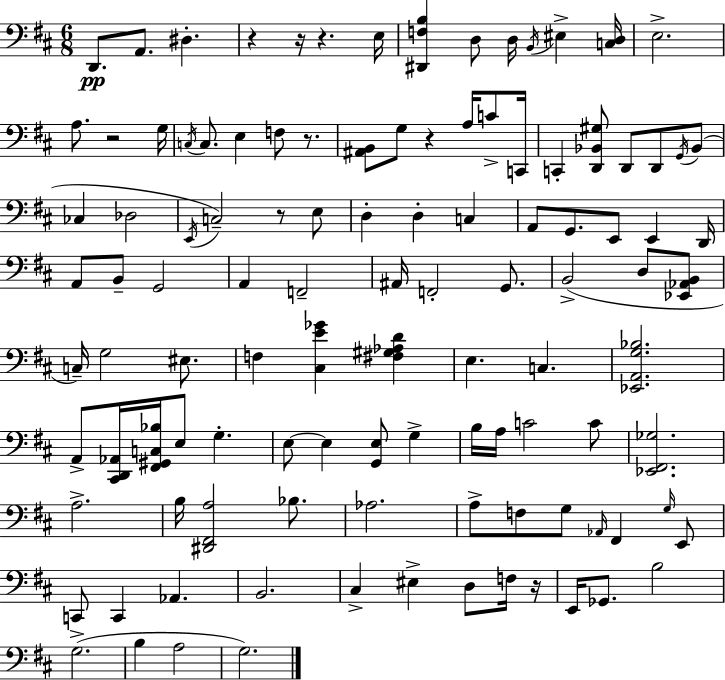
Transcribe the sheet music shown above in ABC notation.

X:1
T:
M:6/8
L:1/8
K:D clef=bass
!pp!D,,3/2 A,,3/2 .^D,3 | z2 z/2 z3 E,/2 | [^D,,=F,B,]2 =D, =D,/2 {/B,,/2} !accent!^E,2 [=C,=D,]/2 | !accent!E,6 |
A,3/2 z4 G,/2 | {/=C,/2} =C,3/2 E,2 =F, z3/2 | [^A,,B,,] G, z2 =A,/2 !accent!=C =C,,/2 | .=C,,2 [D,,_B,,^G,] D,, D,, {/=G,,/2} (_B,, |
_C,2 _D,4 | {/E,,/2} !tenuto!=C,4) z E, | .D,2 .D,2 =C,2 | A,, G,,3/2 E,, E,,2 D,,/2 |
A,, !tenuto!B,, G,,4 | A,,2 !tenuto!=F,,4 | ^A,,/2 .=F,,4 G,,3/2 | (!accent!B,,4 D, [_E,,_A,,B,,] |
!tenuto!=C,/2) G,4 ^E,3/2 | =F,2 [C,E_G]2 [^F,^G,_A,D]2 | E,3 =C,3 | [_E,,A,,G,_B,]6 |
!accent!A,, [C,,D,,_A,,]/2 [F,,^G,,=C,_B,]/2 E, .=G,3 | E,- E,2 [G,,E,] !accent!G,2 | B,/2 A,/2 =C4 =C | [_E,,F,,_G,]6 |
!accent!A,6 | B,/2 [^D,,F,,A,]4 _B,3/2 | _A,6 | !accent!A, =F, G, {_A,,/2} ^F,,2 {G,/2} E,, |
=C,, =C,,2 _A,,3 | B,,6 | !accent!C,2 !accent!^E,2 D, =F,/2 z/2 | E,,/2 _G,,3/2 B,4 |
(!accent!G,6 | B,2 A,4 | G,6) |]